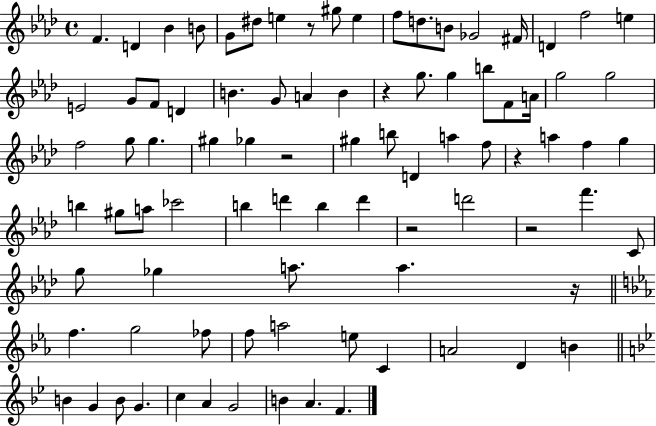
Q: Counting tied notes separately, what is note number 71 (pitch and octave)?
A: B4